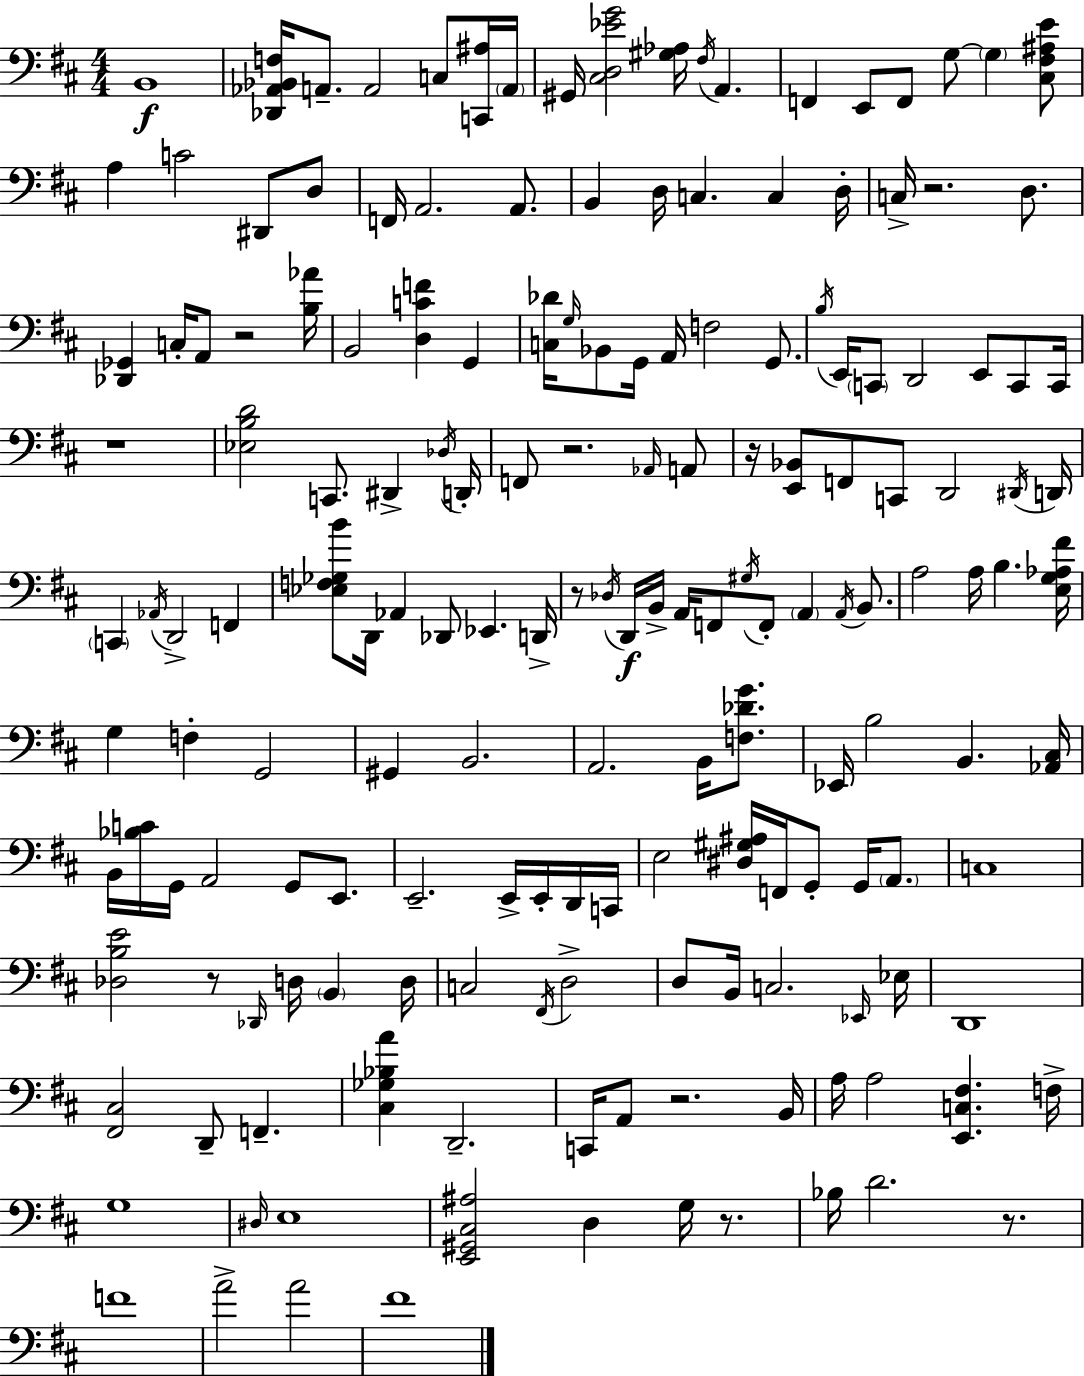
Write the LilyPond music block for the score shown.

{
  \clef bass
  \numericTimeSignature
  \time 4/4
  \key d \major
  b,1\f | <des, aes, bes, f>16 a,8.-- a,2 c8 <c, ais>16 \parenthesize a,16 | gis,16 <cis d ees' g'>2 <gis aes>16 \acciaccatura { fis16 } a,4. | f,4 e,8 f,8 g8~ \parenthesize g4 <cis fis ais e'>8 | \break a4 c'2 dis,8 d8 | f,16 a,2. a,8. | b,4 d16 c4. c4 d16-. | c16-> r2. d8. | \break <des, ges,>4 c16-. a,8 r2 <b aes'>16 | b,2 <d c' f'>4 g,4 | <c des'>16 \grace { g16 } bes,8 g,16 a,16 f2 g,8. | \acciaccatura { b16 } e,16 \parenthesize c,8 d,2 e,8 c,8 c,16 | \break r1 | <ees b d'>2 c,8. dis,4-> \acciaccatura { des16 } d,16-. | f,8 r2. \grace { aes,16 } a,8 | r16 <e, bes,>8 f,8 c,8 d,2 \acciaccatura { dis,16 } d,16 | \break \parenthesize c,4 \acciaccatura { aes,16 } d,2-> f,4 | <ees f ges b'>8 d,16 aes,4 des,8 ees,4. d,16-> | r8 \acciaccatura { des16 } d,16\f b,16-> a,16 f,8 \acciaccatura { gis16 } f,8-. \parenthesize a,4 \acciaccatura { a,16 } b,8. | a2 a16 b4. <e g aes fis'>16 | \break g4 f4-. g,2 | gis,4 b,2. | a,2. b,16 <f des' g'>8. | ees,16 b2 b,4. <aes, cis>16 | \break b,16 <bes c'>16 g,16 a,2 g,8 e,8. | e,2.-- e,16-> e,16-. d,16 c,16 | e2 <dis gis ais>16 f,16 g,8-. g,16 \parenthesize a,8. | c1 | \break <des b e'>2 r8 \grace { des,16 } d16 \parenthesize b,4 d16 | c2 \acciaccatura { fis,16 } d2-> | d8 b,16 c2. \grace { ees,16 } ees16 | d,1 | \break <fis, cis>2 d,8-- f,4.-- | <cis ges bes a'>4 d,2.-- | c,16 a,8 r2. b,16 | a16 a2 <e, c fis>4. f16-> | \break g1 | \grace { dis16 } e1 | <e, gis, cis ais>2 d4 g16 r8. | bes16 d'2. r8. | \break f'1 | a'2-> a'2 | fis'1 | \bar "|."
}